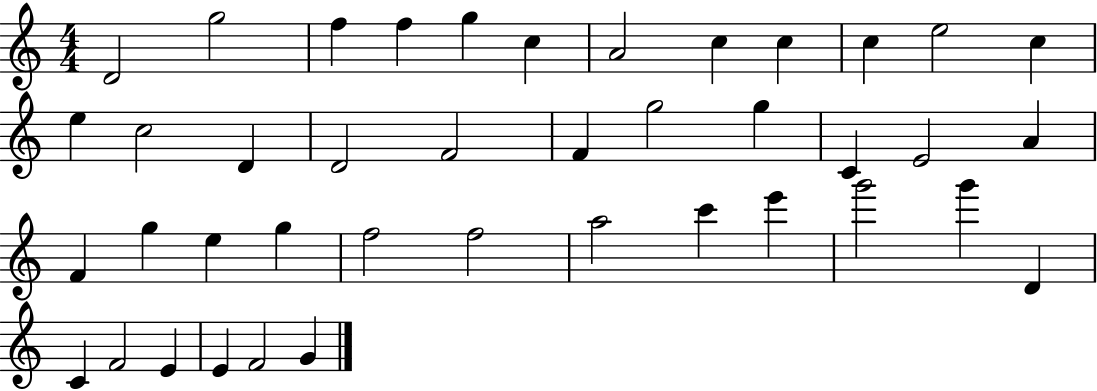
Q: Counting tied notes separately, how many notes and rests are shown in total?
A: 41